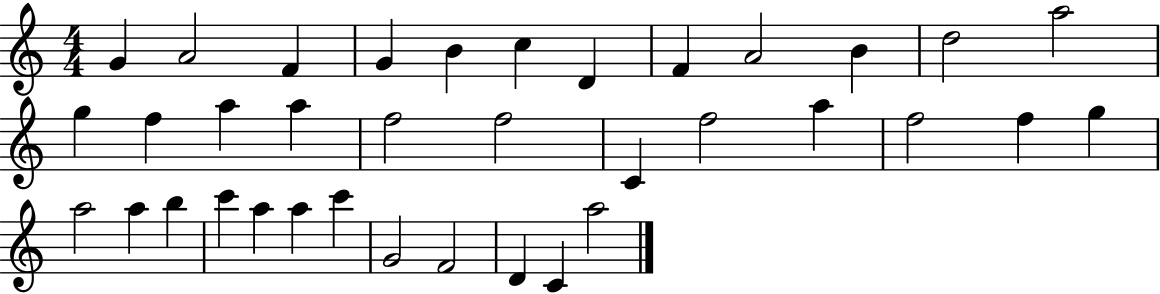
G4/q A4/h F4/q G4/q B4/q C5/q D4/q F4/q A4/h B4/q D5/h A5/h G5/q F5/q A5/q A5/q F5/h F5/h C4/q F5/h A5/q F5/h F5/q G5/q A5/h A5/q B5/q C6/q A5/q A5/q C6/q G4/h F4/h D4/q C4/q A5/h